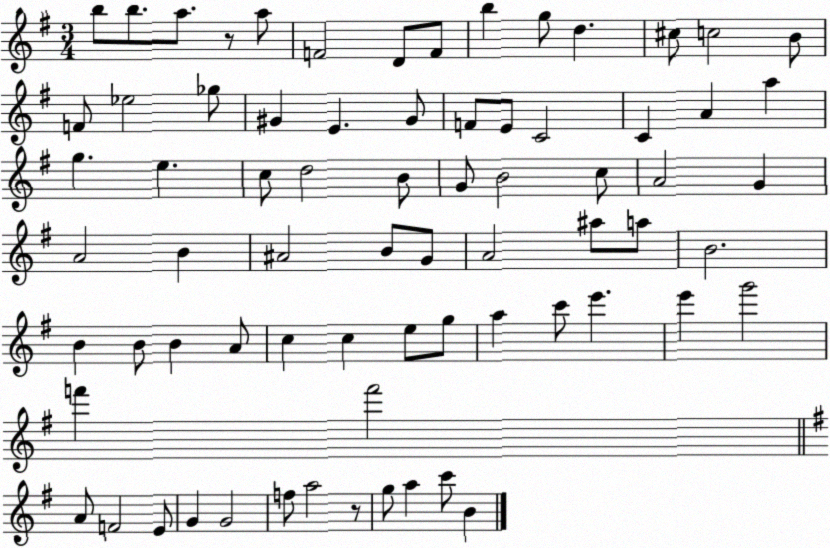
X:1
T:
M:3/4
L:1/8
K:G
b b3/2 a3/2 z a | =F4 D =F | b2 g d3 | ^c =c4 B |
=F _e4 _g | ^G2 E3 ^G | =F E C4 | C2 A2 a2 |
g3 e3 | c d4 B | G B4 c | A4 G2 |
A4 B2 | ^A4 B G | A4 ^a =a | B6 |
B2 B B2 A | c2 c2 e g | a2 c' e'3 | e'2 g'4 |
=f'2 =f'4 ||
K:G
A =F4 E | G2 G4 | =f a4 z | g a2 c' B2 |]